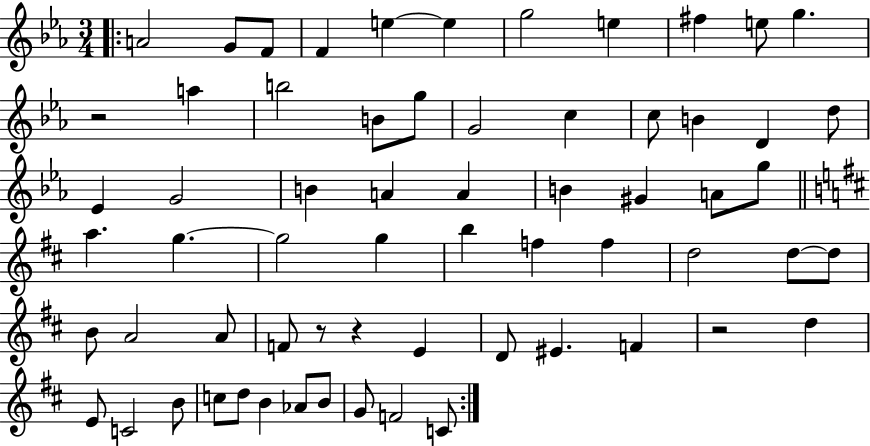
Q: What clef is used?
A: treble